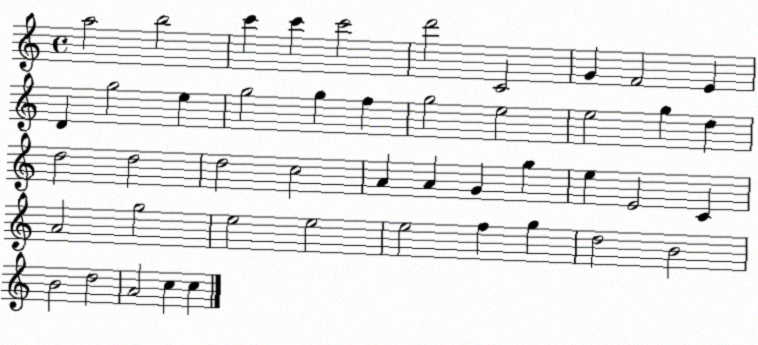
X:1
T:
M:C
L:1/8
K:C
a4 b4 | c'2 c'2 c'4 | d'4 C4 | G2 F4 E2 |
D2 g4 e2 | g4 g2 f2 | g4 e4 | e4 g2 d2 |
d4 d4 | d4 c4 | A2 A2 G2 g2 | e2 E4 C2 |
A4 g4 | e4 e4 | e4 f2 g2 | d4 B4 |
B4 d4 | A4 c2 c2 |]